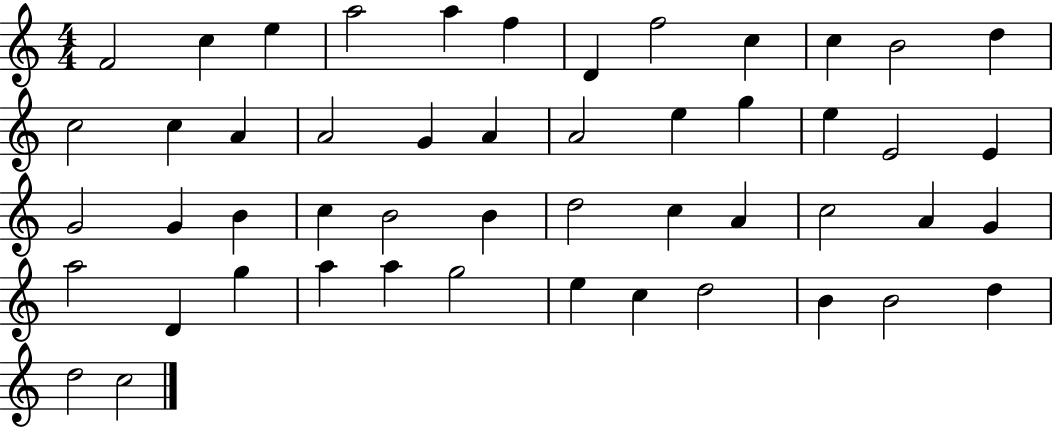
{
  \clef treble
  \numericTimeSignature
  \time 4/4
  \key c \major
  f'2 c''4 e''4 | a''2 a''4 f''4 | d'4 f''2 c''4 | c''4 b'2 d''4 | \break c''2 c''4 a'4 | a'2 g'4 a'4 | a'2 e''4 g''4 | e''4 e'2 e'4 | \break g'2 g'4 b'4 | c''4 b'2 b'4 | d''2 c''4 a'4 | c''2 a'4 g'4 | \break a''2 d'4 g''4 | a''4 a''4 g''2 | e''4 c''4 d''2 | b'4 b'2 d''4 | \break d''2 c''2 | \bar "|."
}